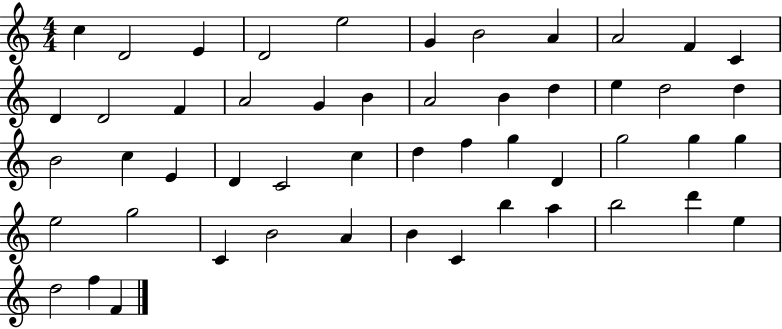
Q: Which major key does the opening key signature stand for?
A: C major